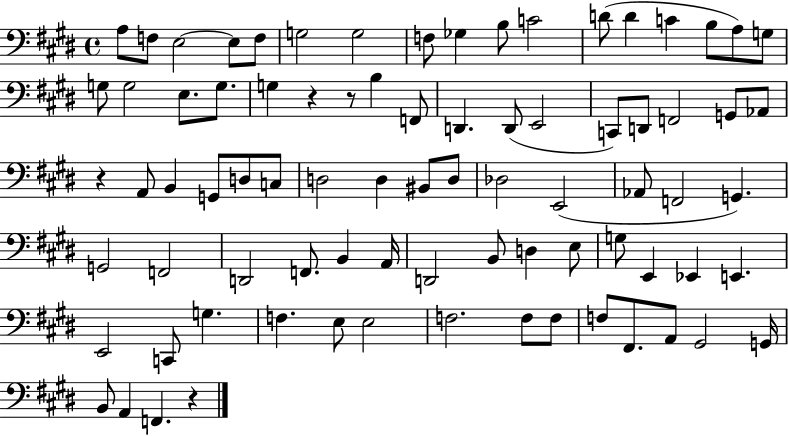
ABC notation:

X:1
T:
M:C
L:1/8
K:E clef=bass
A, =F, E,4- E, =F, | =G,4 =G,4 | =F, _G,2 B, =C4 | (=D =D2 =C2 B, A,) =G, |
=G, =G,4 E,3/2 =G,3/2 | =G,2 z2 z B,2 =F,, | =D,,3 (=D,, E,,4 | =C,,) =D,, =F,,4 =G,, _A,, |
z2 A,, B,,2 =G,, =D, =C, | =D,4 =D,2 ^B,, =D, | _D,4 (E,,4 | _A,, =F,,4 =G,,3) |
=G,,4 =F,,4 | =D,,4 =F,,3/2 B,,2 A,,/2 | =D,,4 B,, =D,2 E, | =G, E,,2 _E,,2 =E,,3 |
E,,4 =C,, =G,3 | =F,3 E, E,4 | =F,6 =F, =F, | =F, ^F,,3/2 A,, G,,4 =G,,/2 |
B,, A,,2 =F,,3 z2 |]